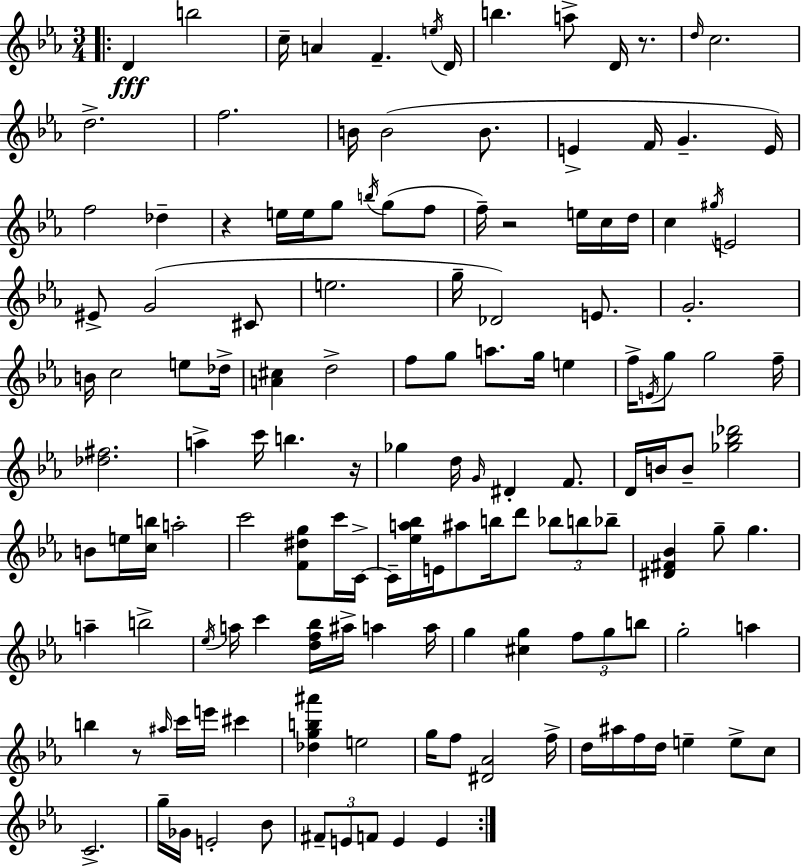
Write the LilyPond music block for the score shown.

{
  \clef treble
  \numericTimeSignature
  \time 3/4
  \key c \minor
  \repeat volta 2 { \bar ".|:" d'4\fff b''2 | c''16-- a'4 f'4.-- \acciaccatura { e''16 } d'16 | b''4. a''8-> d'16 r8. | \grace { d''16 } c''2. | \break d''2.-> | f''2. | b'16 b'2( b'8. | e'4-> f'16 g'4.-- e'16) | \break f''2 des''4-- | r4 e''16 e''16 g''8 \acciaccatura { b''16 }( g''8 f''8 | f''16--) r2 e''16 c''16 d''16 | c''4 \acciaccatura { gis''16 } e'2 | \break eis'8-> g'2( cis'8 | e''2. | g''16-- des'2) e'8. | g'2.-. | \break b'16 c''2 e''8 des''16-> | <a' cis''>4 d''2-> | f''8 g''8 a''8. g''16 e''4 | f''16-> \acciaccatura { e'16 } g''8 g''2 f''16-- | \break <des'' fis''>2. | a''4-> c'''16 b''4. r16 | ges''4 d''16 \grace { g'16 } dis'4-. f'8. | d'16 b'16 b'8-- <ges'' bes'' des'''>2 | \break b'8 e''16 <c'' b''>16 a''2-. | c'''2 <f' dis'' g''>8 c'''16 c'16->~ | c'16-- <ees'' a'' bes''>16 e'16 ais''8 b''16 d'''8 \tuplet 3/2 { bes''8 b''8 bes''8-- } | <dis' fis' bes'>4 g''8-- g''4. | \break a''4-- b''2-> | \acciaccatura { ees''16 } a''16 c'''4 <d'' f'' bes''>16 ais''16-> a''4 a''16 | g''4 <cis'' g''>4 \tuplet 3/2 { f''8 g''8 b''8 } | g''2-. a''4 | \break b''4 r8 \grace { ais''16 } c'''16 e'''16 cis'''4 | <des'' g'' b'' ais'''>4 e''2 | g''16 f''8 <dis' aes'>2 f''16-> | d''16 ais''16 f''16 d''16 e''4-- e''8-> c''8 | \break c'2.-> | g''16-- ges'16 e'2-. bes'8 | \tuplet 3/2 { fis'8-- e'8 f'8 } e'4 e'4 | }
}